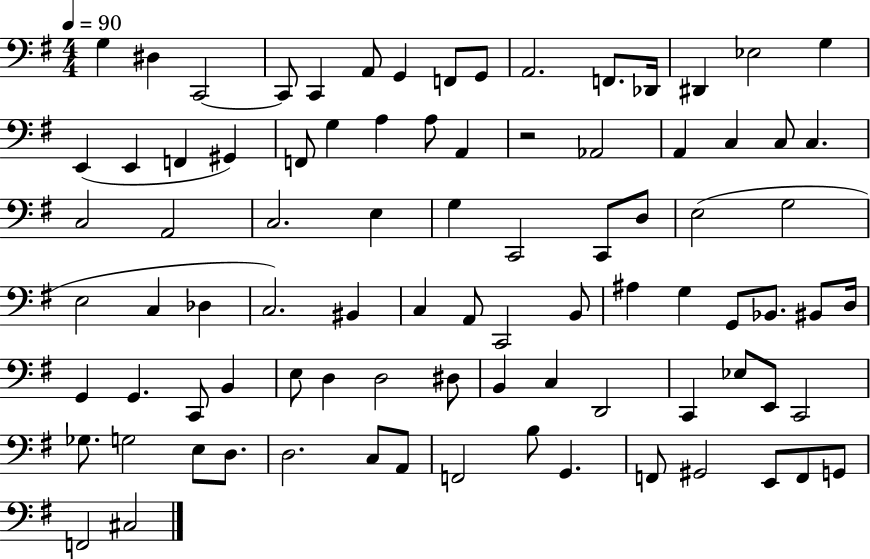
G3/q D#3/q C2/h C2/e C2/q A2/e G2/q F2/e G2/e A2/h. F2/e. Db2/s D#2/q Eb3/h G3/q E2/q E2/q F2/q G#2/q F2/e G3/q A3/q A3/e A2/q R/h Ab2/h A2/q C3/q C3/e C3/q. C3/h A2/h C3/h. E3/q G3/q C2/h C2/e D3/e E3/h G3/h E3/h C3/q Db3/q C3/h. B#2/q C3/q A2/e C2/h B2/e A#3/q G3/q G2/e Bb2/e. B#2/e D3/s G2/q G2/q. C2/e B2/q E3/e D3/q D3/h D#3/e B2/q C3/q D2/h C2/q Eb3/e E2/e C2/h Gb3/e. G3/h E3/e D3/e. D3/h. C3/e A2/e F2/h B3/e G2/q. F2/e G#2/h E2/e F2/e G2/e F2/h C#3/h